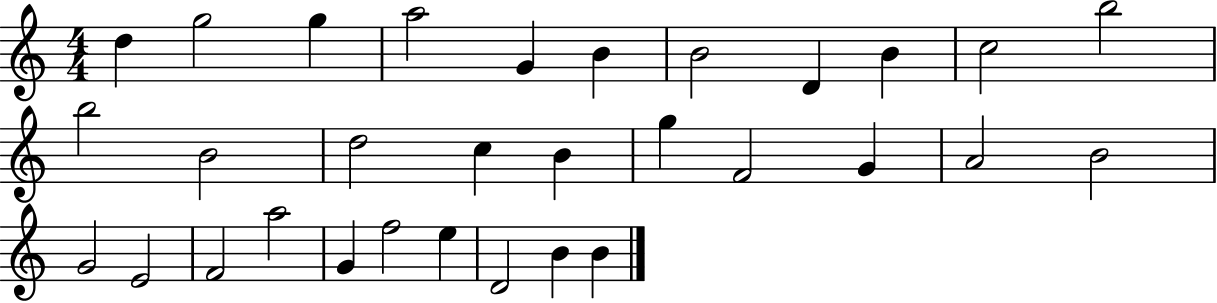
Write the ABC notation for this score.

X:1
T:
M:4/4
L:1/8
K:C
d2 g4 g2 | a4 G2 B2 | B4 D2 B2 | c4 b4 |
b4 B4 | d4 c2 B2 | g2 F4 G2 | A4 B4 |
G4 E4 | F4 a4 | G2 f4 e2 | D4 B2 B2 |]